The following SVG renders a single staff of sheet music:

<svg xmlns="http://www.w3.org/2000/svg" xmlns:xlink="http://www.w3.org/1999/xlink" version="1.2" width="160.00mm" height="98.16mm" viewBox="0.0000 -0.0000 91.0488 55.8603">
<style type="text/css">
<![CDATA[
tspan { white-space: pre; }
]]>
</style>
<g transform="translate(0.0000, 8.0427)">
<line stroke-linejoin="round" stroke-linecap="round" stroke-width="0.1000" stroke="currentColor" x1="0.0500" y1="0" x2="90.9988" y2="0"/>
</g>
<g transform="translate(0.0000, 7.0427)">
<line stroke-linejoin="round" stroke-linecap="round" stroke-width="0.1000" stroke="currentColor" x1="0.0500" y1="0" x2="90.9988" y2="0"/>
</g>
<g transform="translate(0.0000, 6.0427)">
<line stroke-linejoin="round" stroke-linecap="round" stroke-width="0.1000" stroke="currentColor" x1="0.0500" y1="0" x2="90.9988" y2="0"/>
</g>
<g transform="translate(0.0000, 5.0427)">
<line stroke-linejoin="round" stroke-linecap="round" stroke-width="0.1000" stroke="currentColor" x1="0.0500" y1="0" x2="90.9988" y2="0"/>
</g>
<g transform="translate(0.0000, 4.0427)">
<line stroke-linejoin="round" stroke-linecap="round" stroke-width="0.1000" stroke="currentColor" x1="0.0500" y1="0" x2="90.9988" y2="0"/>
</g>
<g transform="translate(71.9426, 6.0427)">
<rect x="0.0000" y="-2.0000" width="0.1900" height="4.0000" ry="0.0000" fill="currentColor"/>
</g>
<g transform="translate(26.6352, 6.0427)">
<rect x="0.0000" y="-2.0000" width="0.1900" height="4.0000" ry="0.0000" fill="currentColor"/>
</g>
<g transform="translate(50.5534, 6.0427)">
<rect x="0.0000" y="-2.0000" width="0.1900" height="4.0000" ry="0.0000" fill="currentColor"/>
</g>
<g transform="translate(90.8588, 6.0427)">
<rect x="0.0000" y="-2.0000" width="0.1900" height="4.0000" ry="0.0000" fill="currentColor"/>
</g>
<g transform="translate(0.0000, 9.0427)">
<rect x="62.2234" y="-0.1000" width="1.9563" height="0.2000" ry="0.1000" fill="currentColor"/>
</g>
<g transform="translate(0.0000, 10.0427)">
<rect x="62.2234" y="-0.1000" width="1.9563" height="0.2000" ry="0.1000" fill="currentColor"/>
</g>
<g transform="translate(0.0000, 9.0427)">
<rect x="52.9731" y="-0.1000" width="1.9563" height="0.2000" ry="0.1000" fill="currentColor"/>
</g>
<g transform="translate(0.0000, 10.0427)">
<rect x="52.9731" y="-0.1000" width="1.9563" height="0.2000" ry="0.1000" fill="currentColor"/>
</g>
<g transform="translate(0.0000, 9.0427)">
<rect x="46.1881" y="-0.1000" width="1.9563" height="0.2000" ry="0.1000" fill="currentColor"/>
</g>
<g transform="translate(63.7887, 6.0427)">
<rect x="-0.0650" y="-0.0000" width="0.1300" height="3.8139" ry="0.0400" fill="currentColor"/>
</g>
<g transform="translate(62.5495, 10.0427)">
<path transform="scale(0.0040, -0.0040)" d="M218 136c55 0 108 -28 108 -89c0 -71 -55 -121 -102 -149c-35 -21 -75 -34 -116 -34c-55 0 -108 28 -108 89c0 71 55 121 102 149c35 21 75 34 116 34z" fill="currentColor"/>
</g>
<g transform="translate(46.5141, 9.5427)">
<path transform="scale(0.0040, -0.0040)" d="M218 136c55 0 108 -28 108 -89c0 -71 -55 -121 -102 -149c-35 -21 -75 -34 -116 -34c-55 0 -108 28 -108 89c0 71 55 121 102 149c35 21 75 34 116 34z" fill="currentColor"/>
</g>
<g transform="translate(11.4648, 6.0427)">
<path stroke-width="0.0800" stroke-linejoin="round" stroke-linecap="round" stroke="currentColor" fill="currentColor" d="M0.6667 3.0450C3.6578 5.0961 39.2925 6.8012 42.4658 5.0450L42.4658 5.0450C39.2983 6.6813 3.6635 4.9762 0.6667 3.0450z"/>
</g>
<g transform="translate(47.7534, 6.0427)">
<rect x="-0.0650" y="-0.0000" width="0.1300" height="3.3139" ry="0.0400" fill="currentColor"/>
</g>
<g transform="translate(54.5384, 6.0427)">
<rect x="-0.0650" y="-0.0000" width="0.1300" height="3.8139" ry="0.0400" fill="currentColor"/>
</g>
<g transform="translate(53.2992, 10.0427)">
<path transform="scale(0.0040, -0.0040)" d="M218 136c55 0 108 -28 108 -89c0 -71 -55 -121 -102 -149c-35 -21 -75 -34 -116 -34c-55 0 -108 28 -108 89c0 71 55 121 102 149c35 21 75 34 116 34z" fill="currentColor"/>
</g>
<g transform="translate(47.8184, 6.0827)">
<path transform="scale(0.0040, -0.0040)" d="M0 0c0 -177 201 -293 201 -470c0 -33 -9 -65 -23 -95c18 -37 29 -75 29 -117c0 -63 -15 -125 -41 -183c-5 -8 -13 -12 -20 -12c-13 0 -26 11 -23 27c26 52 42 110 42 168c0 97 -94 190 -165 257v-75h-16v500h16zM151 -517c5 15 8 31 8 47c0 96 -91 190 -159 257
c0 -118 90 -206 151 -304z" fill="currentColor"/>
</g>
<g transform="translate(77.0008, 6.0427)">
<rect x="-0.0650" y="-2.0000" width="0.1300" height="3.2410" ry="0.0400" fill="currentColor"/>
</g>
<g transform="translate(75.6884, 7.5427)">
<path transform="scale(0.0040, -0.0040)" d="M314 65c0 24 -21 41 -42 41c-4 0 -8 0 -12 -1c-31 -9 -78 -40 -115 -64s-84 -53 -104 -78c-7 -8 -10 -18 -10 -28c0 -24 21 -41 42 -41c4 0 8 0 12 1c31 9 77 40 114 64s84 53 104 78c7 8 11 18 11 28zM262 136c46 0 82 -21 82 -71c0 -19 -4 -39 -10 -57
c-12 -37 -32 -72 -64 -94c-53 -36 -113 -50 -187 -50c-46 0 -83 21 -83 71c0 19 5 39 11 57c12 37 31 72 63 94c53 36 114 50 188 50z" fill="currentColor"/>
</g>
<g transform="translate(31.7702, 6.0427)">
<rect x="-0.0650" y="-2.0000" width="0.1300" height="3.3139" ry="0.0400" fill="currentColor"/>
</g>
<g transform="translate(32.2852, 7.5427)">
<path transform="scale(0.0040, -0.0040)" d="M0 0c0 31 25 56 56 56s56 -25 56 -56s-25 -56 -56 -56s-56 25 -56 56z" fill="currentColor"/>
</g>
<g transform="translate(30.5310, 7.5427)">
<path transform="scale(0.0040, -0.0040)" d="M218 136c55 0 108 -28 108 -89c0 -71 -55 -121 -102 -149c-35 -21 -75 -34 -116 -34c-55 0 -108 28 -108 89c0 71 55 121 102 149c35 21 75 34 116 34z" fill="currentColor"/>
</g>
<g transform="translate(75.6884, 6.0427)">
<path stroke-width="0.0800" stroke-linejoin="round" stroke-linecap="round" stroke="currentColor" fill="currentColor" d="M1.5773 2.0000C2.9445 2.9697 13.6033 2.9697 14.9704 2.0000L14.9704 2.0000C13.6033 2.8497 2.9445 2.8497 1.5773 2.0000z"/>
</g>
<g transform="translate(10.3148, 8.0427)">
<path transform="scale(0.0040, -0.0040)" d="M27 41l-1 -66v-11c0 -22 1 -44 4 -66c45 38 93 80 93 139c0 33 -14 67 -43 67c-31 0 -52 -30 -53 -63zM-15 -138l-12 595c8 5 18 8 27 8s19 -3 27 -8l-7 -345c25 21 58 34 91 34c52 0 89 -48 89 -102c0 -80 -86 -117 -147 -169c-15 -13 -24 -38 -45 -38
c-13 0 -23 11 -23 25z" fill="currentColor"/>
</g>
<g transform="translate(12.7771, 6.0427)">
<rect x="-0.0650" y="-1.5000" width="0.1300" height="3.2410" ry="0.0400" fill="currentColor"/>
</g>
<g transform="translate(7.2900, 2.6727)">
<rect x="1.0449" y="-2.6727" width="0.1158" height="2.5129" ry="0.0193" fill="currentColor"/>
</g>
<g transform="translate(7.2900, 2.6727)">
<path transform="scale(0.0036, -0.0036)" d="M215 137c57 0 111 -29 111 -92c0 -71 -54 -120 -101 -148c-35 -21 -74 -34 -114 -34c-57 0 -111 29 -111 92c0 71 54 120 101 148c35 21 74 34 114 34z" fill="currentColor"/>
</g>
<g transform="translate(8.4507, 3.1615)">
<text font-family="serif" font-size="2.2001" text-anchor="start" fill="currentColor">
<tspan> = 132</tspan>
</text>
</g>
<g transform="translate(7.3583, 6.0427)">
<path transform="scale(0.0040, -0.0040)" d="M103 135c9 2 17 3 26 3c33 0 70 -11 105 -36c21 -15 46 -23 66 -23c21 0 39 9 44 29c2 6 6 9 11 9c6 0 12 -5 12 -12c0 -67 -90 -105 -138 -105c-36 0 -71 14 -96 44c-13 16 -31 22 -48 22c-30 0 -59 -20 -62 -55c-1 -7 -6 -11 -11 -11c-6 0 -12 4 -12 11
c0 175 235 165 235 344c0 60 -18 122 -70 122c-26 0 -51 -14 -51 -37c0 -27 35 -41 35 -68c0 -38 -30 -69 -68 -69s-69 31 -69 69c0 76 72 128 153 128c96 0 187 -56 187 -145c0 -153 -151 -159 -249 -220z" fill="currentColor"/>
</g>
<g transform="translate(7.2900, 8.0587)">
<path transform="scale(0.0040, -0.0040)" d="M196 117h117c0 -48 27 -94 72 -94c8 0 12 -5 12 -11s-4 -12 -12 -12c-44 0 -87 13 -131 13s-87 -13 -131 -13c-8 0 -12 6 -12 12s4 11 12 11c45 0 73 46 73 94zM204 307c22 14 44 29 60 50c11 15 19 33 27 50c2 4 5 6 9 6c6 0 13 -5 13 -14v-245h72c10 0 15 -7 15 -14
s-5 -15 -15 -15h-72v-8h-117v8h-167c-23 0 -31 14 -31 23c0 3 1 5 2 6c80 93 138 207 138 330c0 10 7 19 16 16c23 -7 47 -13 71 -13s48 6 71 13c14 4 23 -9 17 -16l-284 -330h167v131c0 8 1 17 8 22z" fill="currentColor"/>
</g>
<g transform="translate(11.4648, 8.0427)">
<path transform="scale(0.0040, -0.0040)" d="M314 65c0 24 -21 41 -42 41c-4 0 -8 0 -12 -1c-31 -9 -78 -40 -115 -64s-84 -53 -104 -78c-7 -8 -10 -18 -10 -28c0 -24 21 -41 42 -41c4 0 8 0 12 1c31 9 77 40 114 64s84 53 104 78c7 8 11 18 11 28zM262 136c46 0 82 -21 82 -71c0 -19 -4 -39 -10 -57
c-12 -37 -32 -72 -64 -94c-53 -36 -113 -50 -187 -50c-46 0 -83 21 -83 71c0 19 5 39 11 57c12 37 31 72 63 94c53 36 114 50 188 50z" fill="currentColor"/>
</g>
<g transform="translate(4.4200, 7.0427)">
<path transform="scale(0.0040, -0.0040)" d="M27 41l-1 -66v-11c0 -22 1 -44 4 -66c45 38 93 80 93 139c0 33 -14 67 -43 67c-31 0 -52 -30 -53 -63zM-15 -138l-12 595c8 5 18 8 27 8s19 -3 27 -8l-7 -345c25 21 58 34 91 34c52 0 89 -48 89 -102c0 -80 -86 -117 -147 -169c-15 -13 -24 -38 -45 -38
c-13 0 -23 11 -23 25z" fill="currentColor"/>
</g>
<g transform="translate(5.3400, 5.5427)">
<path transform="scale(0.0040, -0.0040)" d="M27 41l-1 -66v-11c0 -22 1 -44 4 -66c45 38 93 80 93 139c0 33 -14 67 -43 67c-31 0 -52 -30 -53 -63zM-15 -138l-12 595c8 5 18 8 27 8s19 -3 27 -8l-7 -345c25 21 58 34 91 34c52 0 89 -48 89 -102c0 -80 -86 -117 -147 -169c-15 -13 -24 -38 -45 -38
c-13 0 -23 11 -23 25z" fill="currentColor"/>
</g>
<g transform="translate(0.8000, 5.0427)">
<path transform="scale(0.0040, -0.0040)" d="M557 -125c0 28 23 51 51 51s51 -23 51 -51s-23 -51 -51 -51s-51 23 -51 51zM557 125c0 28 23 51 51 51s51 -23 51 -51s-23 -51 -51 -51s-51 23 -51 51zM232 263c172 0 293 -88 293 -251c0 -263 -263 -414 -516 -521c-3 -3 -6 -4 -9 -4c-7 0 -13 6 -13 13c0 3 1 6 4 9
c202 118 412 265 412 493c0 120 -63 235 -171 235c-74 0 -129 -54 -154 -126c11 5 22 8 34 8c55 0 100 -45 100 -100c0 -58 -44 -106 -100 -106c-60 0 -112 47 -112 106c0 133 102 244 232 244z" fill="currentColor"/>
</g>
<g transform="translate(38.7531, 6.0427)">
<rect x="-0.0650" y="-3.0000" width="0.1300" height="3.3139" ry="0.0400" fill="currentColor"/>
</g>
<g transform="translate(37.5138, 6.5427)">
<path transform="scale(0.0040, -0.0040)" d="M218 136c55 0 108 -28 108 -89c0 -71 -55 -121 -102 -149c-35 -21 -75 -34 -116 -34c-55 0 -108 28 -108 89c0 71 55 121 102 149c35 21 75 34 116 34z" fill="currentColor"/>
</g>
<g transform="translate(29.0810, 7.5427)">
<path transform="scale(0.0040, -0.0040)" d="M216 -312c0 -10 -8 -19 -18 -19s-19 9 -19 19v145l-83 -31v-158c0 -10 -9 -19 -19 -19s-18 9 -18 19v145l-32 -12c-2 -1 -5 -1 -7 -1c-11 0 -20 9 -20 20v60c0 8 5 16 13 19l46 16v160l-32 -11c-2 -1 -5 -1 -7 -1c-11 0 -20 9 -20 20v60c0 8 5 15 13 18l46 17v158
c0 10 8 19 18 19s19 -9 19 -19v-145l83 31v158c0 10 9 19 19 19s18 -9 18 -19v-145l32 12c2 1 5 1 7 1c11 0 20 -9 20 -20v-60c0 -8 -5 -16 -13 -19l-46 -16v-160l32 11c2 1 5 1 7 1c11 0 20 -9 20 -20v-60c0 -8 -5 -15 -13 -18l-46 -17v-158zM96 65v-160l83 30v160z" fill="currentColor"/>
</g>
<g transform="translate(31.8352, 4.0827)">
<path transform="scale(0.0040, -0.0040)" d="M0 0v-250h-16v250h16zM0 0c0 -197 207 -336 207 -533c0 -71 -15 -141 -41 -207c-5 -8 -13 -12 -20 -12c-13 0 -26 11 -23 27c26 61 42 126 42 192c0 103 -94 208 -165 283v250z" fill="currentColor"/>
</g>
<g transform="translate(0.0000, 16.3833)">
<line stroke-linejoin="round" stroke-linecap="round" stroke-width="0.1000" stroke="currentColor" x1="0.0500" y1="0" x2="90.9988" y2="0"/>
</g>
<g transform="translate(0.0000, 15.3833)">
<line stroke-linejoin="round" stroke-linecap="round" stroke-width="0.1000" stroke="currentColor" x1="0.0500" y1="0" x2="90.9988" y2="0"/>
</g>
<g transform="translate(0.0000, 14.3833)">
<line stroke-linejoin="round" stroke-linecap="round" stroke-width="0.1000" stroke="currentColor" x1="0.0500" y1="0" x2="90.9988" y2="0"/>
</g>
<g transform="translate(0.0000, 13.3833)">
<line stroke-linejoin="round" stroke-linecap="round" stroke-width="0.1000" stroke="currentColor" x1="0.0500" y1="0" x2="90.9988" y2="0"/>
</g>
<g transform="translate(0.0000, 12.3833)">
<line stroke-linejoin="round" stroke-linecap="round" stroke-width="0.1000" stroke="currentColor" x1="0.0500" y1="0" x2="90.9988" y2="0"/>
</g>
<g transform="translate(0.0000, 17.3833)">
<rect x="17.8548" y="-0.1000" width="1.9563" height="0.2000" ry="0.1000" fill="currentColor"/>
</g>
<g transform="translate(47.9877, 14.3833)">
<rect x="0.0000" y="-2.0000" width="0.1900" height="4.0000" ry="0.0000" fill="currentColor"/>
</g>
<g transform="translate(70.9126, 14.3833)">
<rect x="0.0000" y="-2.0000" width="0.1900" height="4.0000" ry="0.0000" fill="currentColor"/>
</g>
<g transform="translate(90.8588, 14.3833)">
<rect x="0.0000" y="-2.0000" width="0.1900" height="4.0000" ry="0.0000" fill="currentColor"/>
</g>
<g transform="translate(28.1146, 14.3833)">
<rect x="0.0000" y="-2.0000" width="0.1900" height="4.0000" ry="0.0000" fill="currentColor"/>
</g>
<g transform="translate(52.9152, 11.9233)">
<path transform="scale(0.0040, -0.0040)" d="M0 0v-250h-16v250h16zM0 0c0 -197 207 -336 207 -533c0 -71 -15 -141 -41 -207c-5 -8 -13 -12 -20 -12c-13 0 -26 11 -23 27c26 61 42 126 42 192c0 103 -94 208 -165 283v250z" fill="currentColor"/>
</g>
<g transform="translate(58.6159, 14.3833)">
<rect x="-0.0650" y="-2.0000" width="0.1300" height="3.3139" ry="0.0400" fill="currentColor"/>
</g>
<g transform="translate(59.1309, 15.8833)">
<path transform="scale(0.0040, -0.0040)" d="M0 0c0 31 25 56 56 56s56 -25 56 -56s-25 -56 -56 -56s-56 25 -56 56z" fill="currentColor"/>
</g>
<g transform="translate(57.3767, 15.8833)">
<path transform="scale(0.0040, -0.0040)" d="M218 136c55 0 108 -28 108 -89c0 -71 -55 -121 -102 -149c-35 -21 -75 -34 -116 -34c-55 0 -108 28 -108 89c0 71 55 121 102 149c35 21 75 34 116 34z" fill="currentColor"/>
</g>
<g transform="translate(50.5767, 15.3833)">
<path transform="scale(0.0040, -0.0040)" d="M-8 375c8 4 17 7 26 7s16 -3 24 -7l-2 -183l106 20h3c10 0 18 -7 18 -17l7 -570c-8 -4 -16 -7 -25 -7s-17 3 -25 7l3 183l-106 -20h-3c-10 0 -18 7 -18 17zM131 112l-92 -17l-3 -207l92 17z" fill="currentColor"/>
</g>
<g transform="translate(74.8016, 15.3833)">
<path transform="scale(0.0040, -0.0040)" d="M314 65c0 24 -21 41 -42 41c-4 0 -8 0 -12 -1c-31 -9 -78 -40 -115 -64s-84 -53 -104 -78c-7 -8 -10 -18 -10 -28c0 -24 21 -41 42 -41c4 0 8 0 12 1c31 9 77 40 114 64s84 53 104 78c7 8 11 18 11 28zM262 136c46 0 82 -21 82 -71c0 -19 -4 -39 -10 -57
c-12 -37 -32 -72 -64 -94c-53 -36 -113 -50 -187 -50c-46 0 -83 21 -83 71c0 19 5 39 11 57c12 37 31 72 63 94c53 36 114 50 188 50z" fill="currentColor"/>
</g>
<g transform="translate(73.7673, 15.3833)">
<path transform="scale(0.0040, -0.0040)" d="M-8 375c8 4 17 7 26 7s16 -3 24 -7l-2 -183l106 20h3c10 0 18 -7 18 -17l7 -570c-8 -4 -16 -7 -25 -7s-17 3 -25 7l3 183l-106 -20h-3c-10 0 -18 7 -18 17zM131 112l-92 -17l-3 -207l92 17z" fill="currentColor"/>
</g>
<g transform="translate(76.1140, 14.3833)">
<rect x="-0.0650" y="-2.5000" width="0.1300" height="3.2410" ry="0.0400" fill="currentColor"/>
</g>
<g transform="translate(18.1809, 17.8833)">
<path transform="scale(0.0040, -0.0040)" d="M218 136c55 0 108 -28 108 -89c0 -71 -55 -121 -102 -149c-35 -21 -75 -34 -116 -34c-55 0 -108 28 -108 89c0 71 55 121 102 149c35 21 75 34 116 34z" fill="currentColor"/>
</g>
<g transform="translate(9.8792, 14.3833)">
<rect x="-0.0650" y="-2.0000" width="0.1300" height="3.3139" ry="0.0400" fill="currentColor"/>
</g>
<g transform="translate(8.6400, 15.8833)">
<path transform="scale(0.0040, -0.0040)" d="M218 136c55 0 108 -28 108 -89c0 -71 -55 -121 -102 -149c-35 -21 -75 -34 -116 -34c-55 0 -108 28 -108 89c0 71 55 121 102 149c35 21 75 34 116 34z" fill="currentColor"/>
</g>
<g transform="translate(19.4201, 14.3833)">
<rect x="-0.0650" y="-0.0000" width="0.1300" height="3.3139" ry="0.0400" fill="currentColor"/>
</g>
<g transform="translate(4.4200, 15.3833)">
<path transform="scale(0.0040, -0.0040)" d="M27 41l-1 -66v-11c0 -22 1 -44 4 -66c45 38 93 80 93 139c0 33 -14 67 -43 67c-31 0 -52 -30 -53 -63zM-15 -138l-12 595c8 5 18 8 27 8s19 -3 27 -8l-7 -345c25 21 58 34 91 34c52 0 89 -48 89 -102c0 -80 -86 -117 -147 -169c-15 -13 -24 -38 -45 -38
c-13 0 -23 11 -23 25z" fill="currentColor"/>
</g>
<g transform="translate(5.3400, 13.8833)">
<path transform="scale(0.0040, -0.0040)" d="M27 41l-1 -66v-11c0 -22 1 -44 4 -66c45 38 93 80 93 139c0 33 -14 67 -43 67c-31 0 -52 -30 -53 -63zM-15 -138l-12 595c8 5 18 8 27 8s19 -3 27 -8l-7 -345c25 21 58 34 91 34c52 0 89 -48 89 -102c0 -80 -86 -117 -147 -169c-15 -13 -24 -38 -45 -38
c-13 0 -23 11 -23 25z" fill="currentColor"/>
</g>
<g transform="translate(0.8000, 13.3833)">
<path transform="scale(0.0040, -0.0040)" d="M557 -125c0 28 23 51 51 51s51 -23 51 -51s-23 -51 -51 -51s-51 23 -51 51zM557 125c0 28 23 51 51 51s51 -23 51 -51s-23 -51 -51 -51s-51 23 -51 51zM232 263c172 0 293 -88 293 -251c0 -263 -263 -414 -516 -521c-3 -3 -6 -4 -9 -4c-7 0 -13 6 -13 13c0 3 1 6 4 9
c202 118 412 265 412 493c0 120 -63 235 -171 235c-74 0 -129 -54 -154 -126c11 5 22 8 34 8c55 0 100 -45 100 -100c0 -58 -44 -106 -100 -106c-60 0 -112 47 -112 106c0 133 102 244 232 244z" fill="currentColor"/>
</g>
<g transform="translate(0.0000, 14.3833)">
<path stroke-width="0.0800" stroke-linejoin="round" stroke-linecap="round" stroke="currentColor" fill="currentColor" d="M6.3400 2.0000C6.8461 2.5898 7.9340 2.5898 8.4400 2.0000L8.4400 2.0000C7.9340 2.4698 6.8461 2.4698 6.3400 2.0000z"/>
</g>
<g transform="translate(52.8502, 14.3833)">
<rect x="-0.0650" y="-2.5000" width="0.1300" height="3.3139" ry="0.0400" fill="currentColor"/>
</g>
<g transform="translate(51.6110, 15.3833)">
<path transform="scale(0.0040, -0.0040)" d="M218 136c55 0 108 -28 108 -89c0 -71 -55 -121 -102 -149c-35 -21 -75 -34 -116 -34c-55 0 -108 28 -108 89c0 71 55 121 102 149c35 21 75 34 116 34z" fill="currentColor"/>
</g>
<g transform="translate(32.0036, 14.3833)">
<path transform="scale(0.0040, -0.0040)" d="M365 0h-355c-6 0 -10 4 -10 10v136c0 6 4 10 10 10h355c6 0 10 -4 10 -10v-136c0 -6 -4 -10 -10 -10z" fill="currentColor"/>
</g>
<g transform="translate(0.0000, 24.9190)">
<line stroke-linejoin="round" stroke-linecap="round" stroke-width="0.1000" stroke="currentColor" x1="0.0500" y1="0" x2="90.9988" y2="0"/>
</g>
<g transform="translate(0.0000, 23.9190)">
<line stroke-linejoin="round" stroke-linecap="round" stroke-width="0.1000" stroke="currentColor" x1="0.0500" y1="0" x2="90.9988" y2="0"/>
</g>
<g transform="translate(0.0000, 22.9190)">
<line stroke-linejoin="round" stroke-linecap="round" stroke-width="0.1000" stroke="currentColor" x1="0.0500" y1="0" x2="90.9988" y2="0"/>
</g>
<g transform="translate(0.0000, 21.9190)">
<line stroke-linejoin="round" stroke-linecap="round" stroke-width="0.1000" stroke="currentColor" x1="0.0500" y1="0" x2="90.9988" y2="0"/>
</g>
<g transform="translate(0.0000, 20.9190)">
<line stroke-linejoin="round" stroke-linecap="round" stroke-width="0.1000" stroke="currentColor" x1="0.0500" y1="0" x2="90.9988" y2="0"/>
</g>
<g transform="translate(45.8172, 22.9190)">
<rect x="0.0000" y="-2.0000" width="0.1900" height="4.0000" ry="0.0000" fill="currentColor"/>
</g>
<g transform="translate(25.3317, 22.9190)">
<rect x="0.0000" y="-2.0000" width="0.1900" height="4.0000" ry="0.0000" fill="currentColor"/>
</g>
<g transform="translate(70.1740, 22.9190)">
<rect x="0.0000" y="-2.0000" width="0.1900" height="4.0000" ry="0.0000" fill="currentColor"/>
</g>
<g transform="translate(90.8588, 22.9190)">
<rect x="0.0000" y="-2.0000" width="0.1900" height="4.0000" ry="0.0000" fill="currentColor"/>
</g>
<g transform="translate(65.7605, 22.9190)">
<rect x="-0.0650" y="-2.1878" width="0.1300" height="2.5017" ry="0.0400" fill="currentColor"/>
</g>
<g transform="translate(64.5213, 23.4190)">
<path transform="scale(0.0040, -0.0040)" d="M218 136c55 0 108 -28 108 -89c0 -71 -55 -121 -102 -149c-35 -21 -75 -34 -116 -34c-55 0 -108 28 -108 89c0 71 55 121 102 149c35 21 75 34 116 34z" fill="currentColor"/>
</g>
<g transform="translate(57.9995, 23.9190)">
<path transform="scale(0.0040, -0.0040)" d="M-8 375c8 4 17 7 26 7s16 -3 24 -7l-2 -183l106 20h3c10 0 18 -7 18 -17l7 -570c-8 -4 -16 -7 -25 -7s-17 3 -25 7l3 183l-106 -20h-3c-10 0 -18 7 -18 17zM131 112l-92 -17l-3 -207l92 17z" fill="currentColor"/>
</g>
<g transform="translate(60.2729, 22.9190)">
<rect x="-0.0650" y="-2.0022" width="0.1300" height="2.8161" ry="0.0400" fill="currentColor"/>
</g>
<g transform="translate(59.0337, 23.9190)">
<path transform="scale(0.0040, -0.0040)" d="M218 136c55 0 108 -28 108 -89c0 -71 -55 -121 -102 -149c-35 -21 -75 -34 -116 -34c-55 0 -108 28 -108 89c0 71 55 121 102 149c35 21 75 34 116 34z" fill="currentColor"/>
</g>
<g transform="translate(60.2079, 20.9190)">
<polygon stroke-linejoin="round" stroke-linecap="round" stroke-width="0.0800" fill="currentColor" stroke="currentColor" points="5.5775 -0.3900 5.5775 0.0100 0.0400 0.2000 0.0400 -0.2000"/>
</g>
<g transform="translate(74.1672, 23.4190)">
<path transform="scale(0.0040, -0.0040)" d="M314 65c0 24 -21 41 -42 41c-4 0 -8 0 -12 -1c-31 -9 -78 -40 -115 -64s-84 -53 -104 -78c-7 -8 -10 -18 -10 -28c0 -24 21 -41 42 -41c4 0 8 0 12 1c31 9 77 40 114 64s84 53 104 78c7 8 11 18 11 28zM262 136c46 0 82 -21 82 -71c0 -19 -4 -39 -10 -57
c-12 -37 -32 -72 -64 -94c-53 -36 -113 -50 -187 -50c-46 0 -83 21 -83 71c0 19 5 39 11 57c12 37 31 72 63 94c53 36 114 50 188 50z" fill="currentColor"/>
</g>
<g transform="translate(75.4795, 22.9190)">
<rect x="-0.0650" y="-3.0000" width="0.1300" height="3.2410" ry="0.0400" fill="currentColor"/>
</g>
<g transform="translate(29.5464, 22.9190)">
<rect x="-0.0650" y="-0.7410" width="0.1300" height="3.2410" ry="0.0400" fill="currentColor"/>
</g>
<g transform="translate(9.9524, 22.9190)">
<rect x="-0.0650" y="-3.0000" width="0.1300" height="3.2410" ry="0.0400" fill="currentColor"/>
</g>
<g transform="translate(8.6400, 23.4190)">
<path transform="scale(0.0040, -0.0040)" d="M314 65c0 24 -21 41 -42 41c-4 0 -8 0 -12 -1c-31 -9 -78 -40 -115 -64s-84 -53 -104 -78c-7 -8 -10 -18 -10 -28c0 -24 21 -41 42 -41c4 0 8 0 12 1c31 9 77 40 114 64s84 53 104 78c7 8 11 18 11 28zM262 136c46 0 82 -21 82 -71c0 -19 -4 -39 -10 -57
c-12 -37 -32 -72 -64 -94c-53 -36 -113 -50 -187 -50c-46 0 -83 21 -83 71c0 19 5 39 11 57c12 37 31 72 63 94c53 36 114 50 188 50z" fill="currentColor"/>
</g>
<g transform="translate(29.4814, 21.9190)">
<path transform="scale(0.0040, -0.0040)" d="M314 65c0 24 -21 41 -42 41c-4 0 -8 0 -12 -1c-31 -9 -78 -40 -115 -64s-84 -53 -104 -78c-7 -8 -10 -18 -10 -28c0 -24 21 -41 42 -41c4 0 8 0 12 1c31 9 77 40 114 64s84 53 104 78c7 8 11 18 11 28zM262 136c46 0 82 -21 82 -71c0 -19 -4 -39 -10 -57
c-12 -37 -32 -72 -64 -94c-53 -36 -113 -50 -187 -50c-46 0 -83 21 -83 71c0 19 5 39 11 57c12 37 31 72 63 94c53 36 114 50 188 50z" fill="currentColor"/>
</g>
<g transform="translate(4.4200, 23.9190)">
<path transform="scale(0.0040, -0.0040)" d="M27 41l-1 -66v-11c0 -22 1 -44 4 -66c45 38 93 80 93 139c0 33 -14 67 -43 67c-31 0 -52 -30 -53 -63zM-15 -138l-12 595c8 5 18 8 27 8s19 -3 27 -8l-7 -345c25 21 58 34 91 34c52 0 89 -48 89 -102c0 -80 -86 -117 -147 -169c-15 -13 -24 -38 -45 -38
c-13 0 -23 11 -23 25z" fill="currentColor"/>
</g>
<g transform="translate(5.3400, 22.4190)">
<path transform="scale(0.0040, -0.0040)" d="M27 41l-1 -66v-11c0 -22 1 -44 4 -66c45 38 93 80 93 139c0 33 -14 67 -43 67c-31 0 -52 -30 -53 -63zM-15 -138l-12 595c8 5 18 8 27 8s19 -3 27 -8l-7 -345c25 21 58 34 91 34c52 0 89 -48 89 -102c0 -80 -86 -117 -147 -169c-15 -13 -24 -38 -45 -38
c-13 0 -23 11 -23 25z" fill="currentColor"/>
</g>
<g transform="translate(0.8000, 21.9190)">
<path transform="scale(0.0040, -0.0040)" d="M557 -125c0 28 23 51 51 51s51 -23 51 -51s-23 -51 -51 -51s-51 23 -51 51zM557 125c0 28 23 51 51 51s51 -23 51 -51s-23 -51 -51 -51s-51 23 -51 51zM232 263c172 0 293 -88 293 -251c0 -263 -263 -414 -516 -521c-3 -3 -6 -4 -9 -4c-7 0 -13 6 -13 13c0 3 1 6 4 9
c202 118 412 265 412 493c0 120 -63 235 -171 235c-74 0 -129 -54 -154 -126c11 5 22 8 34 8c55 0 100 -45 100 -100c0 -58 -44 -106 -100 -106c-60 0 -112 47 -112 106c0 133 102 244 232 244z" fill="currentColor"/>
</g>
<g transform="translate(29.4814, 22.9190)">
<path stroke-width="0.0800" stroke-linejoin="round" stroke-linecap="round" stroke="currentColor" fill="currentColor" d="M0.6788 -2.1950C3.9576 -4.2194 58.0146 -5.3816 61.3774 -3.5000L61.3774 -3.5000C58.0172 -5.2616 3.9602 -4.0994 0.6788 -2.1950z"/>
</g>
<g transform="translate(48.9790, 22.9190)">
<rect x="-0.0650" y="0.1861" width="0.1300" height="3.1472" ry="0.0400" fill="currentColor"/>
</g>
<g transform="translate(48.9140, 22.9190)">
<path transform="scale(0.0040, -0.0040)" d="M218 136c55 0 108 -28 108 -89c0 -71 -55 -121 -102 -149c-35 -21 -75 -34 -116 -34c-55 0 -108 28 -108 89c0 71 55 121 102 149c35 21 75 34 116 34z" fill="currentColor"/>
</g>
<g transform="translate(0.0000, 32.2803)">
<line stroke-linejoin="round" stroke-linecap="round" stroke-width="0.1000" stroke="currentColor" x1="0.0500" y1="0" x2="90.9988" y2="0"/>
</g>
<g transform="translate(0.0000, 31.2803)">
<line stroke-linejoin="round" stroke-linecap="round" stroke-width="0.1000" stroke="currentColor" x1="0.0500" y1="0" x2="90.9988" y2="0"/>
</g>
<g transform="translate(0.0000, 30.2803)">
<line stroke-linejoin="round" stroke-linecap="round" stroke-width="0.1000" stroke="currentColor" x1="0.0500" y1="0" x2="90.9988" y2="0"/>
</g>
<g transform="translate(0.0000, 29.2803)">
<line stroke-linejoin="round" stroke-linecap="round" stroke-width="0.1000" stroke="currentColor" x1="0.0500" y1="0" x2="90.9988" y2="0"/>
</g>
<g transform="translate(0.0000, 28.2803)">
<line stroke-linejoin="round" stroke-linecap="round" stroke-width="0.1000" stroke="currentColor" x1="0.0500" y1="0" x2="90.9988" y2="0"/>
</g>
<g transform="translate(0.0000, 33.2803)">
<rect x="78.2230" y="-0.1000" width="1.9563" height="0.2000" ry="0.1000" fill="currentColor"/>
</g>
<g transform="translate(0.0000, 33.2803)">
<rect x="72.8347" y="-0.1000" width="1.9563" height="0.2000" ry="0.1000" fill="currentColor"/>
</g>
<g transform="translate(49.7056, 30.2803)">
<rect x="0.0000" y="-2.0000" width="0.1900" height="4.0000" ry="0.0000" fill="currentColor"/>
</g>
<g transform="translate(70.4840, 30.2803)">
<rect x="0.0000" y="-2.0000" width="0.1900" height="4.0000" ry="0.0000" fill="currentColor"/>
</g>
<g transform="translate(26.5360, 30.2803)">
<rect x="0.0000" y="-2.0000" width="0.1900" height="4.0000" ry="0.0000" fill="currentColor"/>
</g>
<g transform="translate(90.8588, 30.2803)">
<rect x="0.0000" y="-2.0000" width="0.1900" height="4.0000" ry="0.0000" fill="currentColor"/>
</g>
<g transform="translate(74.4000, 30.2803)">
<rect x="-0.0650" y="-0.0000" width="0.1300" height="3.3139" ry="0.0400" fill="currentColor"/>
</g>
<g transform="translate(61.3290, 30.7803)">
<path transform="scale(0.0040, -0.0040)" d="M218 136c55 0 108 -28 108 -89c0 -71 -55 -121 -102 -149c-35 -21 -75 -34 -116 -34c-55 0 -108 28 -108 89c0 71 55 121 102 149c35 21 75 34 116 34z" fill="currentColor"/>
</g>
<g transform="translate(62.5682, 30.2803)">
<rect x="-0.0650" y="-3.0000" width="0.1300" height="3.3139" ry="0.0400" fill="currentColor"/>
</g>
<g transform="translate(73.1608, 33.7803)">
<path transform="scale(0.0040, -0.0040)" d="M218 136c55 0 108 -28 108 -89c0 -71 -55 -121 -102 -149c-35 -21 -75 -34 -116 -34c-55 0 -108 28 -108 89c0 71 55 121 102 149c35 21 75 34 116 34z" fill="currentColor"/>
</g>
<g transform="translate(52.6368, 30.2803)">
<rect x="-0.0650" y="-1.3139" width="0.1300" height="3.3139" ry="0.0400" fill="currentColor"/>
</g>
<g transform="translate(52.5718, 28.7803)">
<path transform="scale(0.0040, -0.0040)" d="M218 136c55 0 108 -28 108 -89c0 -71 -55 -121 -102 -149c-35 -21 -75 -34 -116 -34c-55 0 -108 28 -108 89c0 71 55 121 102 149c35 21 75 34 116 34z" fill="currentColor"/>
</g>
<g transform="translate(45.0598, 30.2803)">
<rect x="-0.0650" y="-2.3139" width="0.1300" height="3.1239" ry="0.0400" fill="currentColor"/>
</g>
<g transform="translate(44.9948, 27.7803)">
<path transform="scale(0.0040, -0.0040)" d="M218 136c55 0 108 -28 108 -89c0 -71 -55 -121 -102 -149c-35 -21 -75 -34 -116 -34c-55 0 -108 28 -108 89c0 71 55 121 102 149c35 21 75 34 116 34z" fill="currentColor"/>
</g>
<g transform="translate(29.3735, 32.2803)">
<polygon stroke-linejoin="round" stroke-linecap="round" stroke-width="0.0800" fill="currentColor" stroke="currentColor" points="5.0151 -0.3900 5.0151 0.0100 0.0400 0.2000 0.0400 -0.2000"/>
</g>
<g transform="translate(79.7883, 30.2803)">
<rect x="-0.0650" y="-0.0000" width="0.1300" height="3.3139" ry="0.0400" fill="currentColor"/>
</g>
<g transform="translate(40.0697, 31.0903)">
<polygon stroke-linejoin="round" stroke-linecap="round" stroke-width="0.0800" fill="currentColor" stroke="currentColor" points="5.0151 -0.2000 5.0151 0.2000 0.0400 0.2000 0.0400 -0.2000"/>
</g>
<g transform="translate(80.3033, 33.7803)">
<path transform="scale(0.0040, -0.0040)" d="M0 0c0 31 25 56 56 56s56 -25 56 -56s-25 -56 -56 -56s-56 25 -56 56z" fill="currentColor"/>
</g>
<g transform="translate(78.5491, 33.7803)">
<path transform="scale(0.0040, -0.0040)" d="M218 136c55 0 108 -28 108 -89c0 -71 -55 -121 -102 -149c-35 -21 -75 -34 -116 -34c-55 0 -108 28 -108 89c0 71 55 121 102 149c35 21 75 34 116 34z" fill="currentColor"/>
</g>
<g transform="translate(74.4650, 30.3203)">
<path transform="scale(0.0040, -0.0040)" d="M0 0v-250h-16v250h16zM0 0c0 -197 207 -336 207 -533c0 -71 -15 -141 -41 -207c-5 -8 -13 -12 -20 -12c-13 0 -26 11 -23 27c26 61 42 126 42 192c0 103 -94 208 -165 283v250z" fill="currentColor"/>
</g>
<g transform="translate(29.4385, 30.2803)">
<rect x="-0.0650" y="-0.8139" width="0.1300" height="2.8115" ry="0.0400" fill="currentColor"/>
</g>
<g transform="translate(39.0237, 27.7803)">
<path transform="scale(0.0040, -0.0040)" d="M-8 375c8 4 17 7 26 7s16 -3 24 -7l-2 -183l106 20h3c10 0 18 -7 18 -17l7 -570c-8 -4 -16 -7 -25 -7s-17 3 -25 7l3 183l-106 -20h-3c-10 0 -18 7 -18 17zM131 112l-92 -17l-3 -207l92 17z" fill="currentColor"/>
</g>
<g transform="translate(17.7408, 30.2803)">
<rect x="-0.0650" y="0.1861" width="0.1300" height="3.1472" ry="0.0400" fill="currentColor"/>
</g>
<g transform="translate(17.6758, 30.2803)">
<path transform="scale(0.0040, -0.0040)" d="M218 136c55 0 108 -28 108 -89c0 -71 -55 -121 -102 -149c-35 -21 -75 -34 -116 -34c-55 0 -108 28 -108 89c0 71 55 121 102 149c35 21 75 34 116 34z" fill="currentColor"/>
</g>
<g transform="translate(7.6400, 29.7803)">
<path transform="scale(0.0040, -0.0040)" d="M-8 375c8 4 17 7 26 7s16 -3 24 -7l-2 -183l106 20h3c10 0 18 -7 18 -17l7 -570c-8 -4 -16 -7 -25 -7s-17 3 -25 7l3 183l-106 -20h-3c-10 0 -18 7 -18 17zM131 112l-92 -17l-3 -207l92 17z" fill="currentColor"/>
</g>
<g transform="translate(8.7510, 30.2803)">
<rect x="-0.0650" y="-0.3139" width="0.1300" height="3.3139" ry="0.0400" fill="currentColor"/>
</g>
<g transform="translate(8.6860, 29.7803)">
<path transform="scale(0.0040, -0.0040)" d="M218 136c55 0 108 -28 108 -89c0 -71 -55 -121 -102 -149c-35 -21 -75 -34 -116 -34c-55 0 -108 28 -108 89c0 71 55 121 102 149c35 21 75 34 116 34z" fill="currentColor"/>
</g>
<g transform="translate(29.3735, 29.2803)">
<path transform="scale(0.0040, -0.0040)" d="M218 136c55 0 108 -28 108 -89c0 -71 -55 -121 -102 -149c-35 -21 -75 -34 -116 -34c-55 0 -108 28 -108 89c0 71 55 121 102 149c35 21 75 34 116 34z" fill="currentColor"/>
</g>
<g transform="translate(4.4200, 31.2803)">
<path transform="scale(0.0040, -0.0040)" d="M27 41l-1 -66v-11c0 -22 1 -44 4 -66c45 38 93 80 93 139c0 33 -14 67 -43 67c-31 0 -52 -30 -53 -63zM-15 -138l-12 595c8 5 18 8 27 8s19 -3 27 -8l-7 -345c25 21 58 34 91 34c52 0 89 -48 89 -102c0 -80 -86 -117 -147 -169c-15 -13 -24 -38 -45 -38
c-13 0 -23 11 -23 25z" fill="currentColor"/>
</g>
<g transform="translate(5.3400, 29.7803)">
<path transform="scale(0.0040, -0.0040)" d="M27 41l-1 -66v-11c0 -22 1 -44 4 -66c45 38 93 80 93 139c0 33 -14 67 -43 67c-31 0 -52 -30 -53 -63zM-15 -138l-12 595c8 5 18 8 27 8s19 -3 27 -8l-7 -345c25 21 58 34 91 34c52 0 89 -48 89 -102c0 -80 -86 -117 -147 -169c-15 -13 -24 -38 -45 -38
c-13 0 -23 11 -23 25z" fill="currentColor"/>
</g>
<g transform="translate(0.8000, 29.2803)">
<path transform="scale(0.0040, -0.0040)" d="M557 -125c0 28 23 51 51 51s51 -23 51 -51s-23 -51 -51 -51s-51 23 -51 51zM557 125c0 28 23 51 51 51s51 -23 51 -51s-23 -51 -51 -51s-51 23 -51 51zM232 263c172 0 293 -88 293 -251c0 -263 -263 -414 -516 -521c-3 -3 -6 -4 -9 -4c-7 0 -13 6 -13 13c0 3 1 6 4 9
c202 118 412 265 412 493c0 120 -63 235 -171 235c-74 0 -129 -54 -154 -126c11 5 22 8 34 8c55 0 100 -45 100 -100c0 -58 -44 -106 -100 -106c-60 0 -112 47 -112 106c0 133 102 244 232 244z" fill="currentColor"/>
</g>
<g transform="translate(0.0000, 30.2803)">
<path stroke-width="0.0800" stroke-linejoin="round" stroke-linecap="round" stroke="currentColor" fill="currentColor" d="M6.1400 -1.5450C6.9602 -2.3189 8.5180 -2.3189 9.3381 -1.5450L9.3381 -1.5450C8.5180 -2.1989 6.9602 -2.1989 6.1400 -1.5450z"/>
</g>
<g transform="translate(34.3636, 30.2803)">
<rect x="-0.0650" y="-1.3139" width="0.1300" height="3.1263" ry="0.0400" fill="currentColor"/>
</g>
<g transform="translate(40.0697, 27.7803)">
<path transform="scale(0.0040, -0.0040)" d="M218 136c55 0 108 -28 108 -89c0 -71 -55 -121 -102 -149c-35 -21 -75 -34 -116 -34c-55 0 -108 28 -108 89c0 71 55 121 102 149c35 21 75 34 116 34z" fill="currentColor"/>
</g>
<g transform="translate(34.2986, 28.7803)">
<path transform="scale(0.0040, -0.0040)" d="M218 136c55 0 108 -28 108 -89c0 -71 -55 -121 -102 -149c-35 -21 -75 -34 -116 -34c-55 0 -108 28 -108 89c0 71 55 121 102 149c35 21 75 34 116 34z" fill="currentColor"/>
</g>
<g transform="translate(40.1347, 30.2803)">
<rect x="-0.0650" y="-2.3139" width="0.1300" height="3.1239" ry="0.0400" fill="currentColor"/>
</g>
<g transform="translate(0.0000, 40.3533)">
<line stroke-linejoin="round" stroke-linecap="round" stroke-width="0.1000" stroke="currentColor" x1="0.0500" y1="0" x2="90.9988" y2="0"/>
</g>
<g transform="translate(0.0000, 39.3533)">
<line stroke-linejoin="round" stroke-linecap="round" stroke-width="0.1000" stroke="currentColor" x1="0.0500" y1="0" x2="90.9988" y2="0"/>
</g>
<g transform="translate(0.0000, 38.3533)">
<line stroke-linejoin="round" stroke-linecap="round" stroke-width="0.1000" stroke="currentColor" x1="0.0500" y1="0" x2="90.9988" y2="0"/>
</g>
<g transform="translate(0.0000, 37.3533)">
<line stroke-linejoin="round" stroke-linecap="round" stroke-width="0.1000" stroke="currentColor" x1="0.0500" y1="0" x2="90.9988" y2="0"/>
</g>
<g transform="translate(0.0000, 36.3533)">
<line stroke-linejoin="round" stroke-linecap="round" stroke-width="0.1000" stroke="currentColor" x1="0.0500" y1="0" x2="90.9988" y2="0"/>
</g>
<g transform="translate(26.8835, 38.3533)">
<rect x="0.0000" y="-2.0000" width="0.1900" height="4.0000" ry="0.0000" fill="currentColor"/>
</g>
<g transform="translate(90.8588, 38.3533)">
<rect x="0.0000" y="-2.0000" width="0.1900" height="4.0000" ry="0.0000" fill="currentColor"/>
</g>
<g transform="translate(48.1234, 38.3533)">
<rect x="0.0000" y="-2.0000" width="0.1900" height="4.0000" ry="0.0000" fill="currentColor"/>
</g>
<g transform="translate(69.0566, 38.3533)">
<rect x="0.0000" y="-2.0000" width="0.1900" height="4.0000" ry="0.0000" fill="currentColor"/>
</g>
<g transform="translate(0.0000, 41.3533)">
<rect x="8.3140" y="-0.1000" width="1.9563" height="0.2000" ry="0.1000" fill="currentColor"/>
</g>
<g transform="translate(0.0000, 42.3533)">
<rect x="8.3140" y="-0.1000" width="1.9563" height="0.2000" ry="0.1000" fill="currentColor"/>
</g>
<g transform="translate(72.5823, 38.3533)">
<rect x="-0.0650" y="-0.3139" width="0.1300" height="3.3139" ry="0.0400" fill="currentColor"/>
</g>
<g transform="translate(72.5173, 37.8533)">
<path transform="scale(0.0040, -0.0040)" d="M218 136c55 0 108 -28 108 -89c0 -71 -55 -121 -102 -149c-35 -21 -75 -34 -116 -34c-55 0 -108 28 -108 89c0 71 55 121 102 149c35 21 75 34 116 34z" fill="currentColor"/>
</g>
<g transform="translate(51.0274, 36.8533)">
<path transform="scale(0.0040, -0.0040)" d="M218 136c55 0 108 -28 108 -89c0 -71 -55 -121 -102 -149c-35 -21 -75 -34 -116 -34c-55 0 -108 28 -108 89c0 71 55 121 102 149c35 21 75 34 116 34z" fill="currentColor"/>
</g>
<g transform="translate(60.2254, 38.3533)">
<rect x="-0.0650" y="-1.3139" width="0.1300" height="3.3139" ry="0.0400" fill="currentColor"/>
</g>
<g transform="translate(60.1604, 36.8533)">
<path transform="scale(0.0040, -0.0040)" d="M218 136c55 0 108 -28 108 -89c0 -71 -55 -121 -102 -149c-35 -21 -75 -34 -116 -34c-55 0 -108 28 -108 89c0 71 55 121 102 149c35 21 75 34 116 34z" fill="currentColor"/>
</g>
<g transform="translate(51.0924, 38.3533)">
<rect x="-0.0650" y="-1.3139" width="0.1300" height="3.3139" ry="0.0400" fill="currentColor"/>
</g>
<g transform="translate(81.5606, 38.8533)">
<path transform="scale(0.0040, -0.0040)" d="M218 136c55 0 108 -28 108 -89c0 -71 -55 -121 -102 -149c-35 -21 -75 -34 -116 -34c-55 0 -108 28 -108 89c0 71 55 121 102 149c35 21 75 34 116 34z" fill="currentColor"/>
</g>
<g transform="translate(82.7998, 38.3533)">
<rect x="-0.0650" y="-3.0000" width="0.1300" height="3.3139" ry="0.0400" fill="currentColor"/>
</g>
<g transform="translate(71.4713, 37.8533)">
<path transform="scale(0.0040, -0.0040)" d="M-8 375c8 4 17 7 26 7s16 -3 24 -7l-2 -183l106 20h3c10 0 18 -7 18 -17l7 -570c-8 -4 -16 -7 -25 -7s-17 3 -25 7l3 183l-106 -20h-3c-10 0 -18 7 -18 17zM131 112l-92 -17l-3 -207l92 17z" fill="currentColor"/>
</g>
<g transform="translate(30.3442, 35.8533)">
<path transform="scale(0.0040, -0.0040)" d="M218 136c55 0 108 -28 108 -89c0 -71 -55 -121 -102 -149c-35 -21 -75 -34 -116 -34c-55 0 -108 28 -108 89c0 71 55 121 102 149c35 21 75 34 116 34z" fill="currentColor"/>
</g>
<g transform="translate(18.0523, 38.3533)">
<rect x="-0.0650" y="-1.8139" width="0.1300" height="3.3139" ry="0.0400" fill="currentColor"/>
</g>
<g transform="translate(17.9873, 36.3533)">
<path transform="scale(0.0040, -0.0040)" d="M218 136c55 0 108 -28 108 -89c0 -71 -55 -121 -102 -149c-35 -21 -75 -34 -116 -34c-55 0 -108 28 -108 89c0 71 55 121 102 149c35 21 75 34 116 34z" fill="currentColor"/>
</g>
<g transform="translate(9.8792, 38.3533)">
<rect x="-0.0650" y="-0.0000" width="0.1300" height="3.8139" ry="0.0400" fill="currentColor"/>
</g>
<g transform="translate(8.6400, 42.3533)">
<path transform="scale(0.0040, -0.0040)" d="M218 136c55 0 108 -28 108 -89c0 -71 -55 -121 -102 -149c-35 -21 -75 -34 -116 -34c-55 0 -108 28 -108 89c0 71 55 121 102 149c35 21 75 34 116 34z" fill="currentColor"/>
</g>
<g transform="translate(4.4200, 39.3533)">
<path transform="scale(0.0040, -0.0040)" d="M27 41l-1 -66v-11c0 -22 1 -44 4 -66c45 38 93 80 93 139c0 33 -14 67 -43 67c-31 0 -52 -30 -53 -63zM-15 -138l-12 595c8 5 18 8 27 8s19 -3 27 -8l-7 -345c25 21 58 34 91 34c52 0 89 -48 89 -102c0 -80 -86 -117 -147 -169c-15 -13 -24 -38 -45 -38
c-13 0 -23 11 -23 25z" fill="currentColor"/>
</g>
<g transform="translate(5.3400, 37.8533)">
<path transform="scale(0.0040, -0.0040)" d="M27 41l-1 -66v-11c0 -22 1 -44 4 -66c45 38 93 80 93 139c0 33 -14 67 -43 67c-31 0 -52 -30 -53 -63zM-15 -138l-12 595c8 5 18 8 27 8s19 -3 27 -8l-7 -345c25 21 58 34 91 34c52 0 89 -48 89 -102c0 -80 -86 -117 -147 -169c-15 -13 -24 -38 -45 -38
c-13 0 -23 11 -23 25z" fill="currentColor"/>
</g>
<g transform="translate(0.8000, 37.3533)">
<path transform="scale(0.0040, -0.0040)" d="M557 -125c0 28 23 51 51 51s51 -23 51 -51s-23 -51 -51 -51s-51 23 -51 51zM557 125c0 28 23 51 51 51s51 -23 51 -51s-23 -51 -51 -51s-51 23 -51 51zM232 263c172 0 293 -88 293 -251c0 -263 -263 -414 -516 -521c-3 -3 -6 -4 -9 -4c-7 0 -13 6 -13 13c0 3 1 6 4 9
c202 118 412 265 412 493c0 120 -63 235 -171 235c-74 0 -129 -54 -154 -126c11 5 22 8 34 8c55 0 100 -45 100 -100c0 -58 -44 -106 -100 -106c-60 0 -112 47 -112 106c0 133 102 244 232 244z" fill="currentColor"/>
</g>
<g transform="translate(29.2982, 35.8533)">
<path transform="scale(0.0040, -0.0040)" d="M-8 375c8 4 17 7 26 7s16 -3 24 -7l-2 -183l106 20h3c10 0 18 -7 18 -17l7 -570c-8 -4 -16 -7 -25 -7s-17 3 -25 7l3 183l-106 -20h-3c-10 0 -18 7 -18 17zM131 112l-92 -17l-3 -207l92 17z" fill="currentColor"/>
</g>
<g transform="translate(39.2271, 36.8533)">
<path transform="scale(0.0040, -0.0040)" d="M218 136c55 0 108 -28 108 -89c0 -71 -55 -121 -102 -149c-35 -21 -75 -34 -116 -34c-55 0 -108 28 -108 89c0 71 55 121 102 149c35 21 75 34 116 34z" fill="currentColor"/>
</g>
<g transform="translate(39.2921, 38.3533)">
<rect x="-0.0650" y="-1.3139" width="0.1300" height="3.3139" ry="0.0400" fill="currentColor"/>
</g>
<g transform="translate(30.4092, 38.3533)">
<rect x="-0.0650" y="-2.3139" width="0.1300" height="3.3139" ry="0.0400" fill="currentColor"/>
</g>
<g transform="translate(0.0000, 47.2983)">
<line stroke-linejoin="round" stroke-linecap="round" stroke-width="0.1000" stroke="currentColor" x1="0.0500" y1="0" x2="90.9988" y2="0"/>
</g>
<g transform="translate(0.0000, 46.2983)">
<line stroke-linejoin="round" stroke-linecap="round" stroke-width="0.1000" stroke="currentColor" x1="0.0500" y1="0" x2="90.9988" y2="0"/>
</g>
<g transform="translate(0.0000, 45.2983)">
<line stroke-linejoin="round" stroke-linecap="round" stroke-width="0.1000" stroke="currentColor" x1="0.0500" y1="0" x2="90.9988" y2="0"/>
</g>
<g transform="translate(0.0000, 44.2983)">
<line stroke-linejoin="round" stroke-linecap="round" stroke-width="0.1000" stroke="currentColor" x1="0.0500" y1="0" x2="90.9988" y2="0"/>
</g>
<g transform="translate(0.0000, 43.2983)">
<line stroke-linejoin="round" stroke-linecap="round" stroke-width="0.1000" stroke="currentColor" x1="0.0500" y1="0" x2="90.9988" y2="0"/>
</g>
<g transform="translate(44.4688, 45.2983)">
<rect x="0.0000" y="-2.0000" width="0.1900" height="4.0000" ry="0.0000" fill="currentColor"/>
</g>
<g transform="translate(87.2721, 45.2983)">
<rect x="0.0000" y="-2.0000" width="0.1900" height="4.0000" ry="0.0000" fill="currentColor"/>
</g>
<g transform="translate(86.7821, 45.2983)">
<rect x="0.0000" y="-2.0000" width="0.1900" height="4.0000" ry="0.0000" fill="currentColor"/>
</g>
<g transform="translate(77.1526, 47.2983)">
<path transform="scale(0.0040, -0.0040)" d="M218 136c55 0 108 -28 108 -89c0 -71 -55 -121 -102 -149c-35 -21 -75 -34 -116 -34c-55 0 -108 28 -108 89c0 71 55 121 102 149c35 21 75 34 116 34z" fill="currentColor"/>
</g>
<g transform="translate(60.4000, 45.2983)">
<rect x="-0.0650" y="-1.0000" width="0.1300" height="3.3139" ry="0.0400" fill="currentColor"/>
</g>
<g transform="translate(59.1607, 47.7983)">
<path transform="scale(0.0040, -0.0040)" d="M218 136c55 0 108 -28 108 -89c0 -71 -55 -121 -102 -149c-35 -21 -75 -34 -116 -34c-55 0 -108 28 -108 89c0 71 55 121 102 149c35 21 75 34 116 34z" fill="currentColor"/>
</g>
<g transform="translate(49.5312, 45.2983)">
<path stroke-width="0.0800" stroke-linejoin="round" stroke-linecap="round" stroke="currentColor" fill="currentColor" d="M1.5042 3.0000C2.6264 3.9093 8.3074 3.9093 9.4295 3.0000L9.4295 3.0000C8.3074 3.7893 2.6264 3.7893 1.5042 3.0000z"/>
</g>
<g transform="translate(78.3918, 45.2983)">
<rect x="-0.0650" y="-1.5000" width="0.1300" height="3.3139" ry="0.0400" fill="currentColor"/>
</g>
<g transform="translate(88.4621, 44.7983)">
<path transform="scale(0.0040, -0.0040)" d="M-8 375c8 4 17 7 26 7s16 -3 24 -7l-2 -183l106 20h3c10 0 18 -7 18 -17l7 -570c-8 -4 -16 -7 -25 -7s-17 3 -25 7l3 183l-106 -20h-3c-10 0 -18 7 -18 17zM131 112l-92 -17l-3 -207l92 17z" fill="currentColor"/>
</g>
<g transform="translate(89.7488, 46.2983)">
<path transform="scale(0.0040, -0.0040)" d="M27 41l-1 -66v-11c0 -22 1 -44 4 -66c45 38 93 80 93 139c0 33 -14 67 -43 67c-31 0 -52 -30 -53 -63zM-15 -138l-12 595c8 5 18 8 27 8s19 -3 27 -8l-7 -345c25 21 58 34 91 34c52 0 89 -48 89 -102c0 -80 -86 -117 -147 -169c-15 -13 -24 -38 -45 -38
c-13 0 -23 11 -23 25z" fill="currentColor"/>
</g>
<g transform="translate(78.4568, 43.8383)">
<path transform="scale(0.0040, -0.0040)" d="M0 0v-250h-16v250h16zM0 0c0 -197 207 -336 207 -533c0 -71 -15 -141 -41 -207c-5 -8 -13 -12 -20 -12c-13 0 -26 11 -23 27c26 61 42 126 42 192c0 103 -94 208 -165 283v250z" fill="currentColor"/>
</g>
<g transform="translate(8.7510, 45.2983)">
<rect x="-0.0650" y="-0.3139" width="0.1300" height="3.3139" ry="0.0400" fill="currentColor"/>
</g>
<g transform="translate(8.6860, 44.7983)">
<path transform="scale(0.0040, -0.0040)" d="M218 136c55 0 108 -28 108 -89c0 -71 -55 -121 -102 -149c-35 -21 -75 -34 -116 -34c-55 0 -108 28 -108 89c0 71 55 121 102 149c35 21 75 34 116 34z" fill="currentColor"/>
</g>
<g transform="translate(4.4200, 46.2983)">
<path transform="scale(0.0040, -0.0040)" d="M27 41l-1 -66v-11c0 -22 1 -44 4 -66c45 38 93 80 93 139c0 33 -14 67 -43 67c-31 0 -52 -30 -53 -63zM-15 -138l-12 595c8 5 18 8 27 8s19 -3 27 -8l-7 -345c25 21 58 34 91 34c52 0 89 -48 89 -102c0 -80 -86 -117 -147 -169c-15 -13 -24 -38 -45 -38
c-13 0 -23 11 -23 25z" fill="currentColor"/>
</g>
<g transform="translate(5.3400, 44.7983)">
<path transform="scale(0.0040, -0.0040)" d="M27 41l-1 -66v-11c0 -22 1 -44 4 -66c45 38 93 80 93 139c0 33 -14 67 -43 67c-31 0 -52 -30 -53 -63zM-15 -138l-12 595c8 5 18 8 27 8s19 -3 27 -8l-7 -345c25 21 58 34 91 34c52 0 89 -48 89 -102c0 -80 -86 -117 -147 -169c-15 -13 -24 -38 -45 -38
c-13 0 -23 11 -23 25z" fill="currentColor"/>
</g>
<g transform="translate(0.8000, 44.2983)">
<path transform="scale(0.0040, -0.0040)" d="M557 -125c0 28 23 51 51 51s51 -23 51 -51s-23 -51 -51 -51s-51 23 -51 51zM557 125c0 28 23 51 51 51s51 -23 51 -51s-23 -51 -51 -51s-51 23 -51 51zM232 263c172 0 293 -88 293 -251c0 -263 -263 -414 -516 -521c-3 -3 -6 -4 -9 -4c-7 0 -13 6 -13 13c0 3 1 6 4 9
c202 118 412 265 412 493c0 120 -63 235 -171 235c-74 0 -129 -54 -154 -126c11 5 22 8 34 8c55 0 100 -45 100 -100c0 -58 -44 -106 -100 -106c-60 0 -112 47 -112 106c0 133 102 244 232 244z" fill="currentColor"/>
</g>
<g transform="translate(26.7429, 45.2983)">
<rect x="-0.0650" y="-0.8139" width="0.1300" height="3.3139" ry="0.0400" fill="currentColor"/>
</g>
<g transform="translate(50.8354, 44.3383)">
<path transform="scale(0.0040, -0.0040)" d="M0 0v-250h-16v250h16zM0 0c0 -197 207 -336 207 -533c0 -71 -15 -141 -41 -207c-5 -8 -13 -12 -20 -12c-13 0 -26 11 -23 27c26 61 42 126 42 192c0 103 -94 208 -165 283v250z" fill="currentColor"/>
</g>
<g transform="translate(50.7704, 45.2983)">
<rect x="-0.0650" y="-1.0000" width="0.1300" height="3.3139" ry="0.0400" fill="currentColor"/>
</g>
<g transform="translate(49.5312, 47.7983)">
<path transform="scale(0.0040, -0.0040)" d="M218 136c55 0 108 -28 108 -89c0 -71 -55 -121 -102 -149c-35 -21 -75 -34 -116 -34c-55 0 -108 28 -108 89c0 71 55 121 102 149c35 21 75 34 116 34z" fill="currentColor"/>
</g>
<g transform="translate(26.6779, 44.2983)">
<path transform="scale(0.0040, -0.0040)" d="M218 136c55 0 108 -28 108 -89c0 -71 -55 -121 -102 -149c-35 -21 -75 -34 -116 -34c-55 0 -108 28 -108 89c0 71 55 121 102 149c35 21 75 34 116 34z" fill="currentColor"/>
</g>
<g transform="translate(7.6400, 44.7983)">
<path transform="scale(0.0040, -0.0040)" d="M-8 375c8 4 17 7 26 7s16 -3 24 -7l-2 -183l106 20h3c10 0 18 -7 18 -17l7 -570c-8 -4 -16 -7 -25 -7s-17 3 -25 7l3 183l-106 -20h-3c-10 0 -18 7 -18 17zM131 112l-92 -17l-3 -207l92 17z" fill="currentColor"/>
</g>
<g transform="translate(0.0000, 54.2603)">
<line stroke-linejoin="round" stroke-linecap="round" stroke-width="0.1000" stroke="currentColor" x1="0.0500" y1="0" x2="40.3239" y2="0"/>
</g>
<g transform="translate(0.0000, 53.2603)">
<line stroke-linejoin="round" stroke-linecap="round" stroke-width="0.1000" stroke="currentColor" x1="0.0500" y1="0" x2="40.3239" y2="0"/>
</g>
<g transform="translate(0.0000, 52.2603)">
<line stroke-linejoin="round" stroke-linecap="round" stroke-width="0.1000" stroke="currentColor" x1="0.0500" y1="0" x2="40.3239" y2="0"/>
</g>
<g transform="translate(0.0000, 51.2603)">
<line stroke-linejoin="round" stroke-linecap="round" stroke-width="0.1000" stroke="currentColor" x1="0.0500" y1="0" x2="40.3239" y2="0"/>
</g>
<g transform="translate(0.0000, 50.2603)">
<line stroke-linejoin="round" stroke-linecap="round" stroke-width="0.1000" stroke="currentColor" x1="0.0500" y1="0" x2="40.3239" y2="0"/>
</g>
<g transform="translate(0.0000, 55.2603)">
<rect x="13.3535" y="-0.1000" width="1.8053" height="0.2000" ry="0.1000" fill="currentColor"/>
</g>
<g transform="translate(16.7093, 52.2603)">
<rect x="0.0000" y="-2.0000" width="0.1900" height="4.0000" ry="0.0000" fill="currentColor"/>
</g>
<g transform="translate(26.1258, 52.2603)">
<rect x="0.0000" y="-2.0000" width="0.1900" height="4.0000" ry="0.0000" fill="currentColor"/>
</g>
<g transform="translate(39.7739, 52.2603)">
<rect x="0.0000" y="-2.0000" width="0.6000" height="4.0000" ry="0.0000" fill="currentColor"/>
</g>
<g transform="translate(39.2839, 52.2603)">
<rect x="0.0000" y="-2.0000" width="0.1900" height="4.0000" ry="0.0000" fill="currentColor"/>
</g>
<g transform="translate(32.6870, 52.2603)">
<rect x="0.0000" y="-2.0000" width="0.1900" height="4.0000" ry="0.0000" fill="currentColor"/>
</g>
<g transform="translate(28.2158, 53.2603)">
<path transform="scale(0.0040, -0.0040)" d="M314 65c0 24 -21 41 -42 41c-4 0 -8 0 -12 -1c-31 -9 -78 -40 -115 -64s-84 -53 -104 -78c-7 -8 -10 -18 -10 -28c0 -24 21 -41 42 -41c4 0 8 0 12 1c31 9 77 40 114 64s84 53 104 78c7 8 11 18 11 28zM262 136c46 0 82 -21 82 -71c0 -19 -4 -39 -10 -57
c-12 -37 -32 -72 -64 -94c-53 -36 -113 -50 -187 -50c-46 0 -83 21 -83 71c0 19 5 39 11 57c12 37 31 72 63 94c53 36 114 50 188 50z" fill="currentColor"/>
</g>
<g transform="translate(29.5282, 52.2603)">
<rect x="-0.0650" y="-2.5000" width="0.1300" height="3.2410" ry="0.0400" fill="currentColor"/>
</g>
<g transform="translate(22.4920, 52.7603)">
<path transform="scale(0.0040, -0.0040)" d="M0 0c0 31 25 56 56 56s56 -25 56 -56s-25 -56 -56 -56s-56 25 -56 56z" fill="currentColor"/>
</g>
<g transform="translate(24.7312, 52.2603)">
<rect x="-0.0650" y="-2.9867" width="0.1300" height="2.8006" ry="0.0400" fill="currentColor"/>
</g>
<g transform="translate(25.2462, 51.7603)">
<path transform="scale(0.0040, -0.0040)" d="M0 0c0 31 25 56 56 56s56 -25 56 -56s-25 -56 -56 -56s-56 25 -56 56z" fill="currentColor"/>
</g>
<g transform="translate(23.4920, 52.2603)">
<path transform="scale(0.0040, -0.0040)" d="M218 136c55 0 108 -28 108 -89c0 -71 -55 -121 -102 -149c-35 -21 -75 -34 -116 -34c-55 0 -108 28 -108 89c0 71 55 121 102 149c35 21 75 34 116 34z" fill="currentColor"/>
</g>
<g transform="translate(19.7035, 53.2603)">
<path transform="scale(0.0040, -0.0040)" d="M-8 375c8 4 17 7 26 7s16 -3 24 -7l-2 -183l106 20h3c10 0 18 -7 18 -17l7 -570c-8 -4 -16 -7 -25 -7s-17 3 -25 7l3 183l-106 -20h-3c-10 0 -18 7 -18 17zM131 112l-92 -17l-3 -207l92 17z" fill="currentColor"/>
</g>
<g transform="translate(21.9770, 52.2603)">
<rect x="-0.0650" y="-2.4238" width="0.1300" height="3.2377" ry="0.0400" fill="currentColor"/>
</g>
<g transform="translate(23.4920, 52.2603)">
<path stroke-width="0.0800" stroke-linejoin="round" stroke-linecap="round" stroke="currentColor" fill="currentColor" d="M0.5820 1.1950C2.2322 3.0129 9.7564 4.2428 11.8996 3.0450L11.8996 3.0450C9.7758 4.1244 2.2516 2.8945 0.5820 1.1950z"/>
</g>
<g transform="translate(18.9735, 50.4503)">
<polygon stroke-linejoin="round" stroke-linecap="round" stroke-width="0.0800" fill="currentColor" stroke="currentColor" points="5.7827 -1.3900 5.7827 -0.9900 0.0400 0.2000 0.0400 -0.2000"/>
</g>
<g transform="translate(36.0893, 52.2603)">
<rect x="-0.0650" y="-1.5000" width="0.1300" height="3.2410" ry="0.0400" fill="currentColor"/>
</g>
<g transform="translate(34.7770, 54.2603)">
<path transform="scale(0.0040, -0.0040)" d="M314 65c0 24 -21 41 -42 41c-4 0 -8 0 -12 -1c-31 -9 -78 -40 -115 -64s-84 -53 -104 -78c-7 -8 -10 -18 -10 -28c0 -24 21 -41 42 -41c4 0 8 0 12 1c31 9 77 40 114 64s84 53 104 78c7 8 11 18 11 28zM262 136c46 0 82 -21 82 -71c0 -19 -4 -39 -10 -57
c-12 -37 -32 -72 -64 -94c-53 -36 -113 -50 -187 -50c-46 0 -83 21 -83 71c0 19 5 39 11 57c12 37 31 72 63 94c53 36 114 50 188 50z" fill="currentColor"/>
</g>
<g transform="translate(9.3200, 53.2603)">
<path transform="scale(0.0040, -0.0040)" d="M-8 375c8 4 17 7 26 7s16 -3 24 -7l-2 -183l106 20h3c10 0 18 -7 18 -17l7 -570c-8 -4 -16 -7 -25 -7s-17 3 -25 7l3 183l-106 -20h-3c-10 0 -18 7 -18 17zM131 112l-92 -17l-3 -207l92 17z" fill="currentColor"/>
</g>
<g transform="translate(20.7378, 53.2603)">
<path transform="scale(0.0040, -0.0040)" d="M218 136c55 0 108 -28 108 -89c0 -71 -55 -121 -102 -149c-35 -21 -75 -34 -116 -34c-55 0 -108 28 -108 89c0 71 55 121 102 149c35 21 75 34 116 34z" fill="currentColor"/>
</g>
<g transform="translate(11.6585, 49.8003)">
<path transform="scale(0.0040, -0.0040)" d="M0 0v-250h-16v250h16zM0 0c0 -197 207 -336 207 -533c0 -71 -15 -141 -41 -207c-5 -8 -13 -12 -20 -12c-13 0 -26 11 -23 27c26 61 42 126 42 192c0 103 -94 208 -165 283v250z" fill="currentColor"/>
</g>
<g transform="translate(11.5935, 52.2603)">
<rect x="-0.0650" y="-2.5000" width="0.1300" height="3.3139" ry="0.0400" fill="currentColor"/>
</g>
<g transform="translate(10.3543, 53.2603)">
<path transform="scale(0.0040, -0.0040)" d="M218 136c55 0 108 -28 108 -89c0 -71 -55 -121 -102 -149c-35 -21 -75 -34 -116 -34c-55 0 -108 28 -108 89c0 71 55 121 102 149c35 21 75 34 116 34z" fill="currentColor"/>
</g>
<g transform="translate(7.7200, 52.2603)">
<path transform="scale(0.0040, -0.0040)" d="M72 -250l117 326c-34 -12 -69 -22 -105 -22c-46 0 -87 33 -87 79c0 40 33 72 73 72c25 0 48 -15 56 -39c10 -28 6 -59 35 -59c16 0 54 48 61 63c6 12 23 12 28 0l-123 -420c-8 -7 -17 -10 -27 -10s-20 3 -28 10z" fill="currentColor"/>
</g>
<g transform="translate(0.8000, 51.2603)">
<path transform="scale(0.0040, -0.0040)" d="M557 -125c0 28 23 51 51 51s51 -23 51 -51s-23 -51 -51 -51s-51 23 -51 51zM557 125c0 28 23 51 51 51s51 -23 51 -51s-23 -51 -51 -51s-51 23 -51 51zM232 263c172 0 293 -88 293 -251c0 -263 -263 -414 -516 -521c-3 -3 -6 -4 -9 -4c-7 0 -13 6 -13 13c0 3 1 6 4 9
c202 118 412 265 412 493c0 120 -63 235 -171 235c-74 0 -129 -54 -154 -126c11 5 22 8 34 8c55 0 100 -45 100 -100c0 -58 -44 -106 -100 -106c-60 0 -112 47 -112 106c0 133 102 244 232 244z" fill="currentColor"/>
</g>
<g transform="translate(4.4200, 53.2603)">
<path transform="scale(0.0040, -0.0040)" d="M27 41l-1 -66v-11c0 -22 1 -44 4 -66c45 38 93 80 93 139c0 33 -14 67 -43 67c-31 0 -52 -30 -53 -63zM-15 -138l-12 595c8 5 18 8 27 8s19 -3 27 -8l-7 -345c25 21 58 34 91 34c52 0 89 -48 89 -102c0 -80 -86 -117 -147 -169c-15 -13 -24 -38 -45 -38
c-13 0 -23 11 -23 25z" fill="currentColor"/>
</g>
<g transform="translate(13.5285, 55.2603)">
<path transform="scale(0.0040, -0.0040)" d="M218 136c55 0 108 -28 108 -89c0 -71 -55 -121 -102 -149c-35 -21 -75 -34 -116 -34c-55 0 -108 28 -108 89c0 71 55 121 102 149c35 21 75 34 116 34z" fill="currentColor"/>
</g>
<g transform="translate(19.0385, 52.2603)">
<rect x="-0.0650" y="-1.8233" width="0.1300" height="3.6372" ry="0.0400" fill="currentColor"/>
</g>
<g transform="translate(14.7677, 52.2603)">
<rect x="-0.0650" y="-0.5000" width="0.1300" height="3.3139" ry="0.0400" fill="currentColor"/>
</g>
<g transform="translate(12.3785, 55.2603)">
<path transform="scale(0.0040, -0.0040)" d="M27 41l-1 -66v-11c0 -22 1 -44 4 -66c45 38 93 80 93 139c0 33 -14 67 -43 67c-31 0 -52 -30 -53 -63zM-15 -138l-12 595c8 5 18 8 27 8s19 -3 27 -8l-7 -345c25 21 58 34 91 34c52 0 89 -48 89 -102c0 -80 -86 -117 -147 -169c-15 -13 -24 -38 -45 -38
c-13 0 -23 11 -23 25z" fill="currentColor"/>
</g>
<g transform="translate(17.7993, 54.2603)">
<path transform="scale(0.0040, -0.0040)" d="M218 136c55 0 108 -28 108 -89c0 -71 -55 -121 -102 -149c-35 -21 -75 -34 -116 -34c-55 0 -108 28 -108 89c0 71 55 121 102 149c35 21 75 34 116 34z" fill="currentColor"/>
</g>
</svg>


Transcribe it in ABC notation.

X:1
T:
M:2/4
L:1/8
Q:1/4=132
K:Bb clef=bass
(_G,,4 | ^A,,3/2 C,2 D,,/2 | C,,2) C,,2 | A,,4- |
A,,2 D,,2 | z4 | =B,, A,,3 | =B,,4 |
C,4 | (F,4 | D,2 =B,, C, | C,4 |
=E,2) D,2 | F, G, =B, =B, | G,2 C,2 | D,, D,,3 |
C,,2 A,2 | =B,2 G,2 | G,2 G,2 | =E,2 C,2 |
=E,2 F,2 | F,,- F,,2 G,, ||
K:F clef=bass
z =B,, _E,,2 | G,, =B,,3/2 (D,3/2 | B,,4 | G,,4) |]